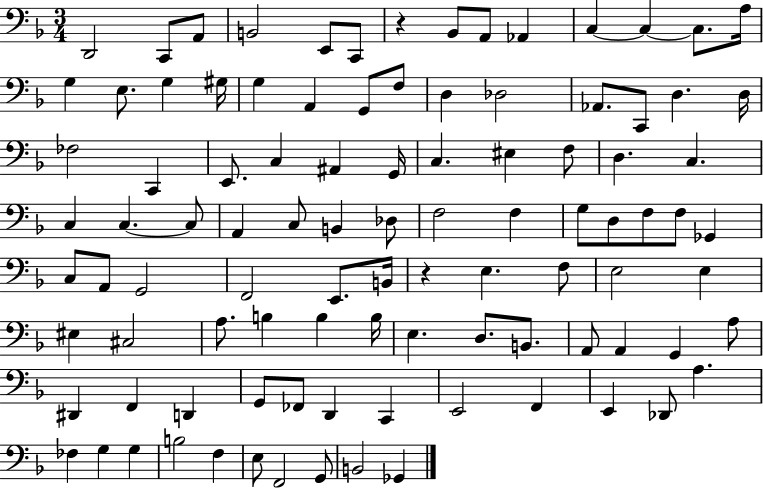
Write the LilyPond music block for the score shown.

{
  \clef bass
  \numericTimeSignature
  \time 3/4
  \key f \major
  d,2 c,8 a,8 | b,2 e,8 c,8 | r4 bes,8 a,8 aes,4 | c4~ c4~ c8. a16 | \break g4 e8. g4 gis16 | g4 a,4 g,8 f8 | d4 des2 | aes,8. c,8 d4. d16 | \break fes2 c,4 | e,8. c4 ais,4 g,16 | c4. eis4 f8 | d4. c4. | \break c4 c4.~ c8 | a,4 c8 b,4 des8 | f2 f4 | g8 d8 f8 f8 ges,4 | \break c8 a,8 g,2 | f,2 e,8. b,16 | r4 e4. f8 | e2 e4 | \break eis4 cis2 | a8. b4 b4 b16 | e4. d8. b,8. | a,8 a,4 g,4 a8 | \break dis,4 f,4 d,4 | g,8 fes,8 d,4 c,4 | e,2 f,4 | e,4 des,8 a4. | \break fes4 g4 g4 | b2 f4 | e8 f,2 g,8 | b,2 ges,4 | \break \bar "|."
}